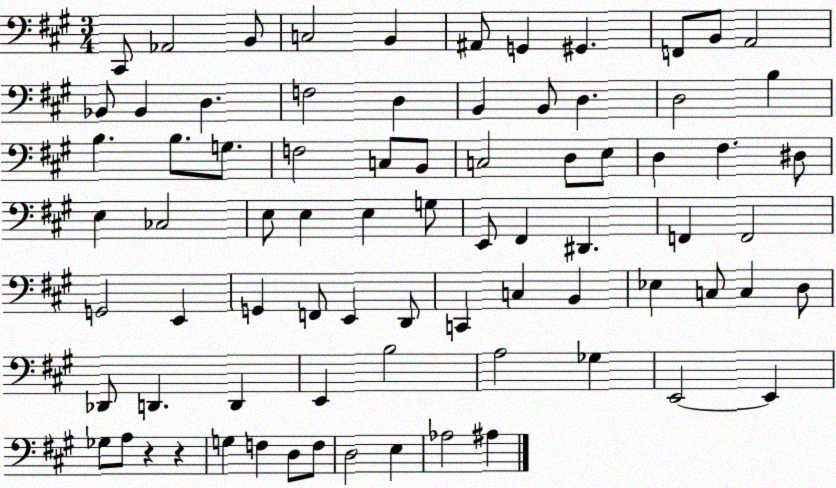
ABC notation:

X:1
T:
M:3/4
L:1/8
K:A clef=bass
C,, _A,,4 B,, | =C,4 B,,2 | ^A,, =G,,2 ^G,,3 | =F,, B,, A,,4 |
_B,, _B,,2 D,3 | =F,4 D,2 | B,,2 B,, D,3 | D,4 B,2 |
B,3 B,3/2 =G,3/2 | =F,4 =C, B,, | =C,4 D, E, | D,2 F,3 ^D, |
E,2 _C,4 | E, E,2 E,2 =G, | E,, F,,2 ^D,,3 | =F,,2 =F,,4 |
=G,,4 E,,2 | =G,,2 =F,, E,,2 D,, | =C,,2 =C,2 B,,2 | _E,2 =C, =C,2 D, |
_D,, =D,,3 =D,,2 | E,,2 B,4 | A,4 _G,2 | E,,4- E,,2 |
_G, A, z2 z2 | =G,2 =F,2 D, =F, | D,4 E,2 | _A,4 ^A,2 |]